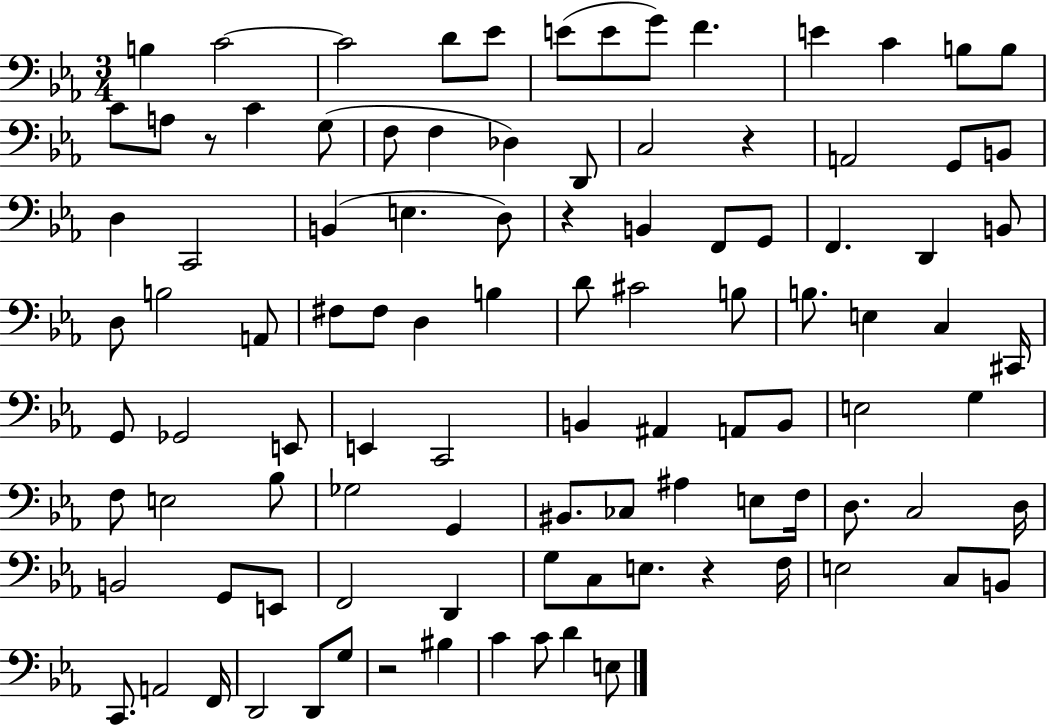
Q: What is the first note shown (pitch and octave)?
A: B3